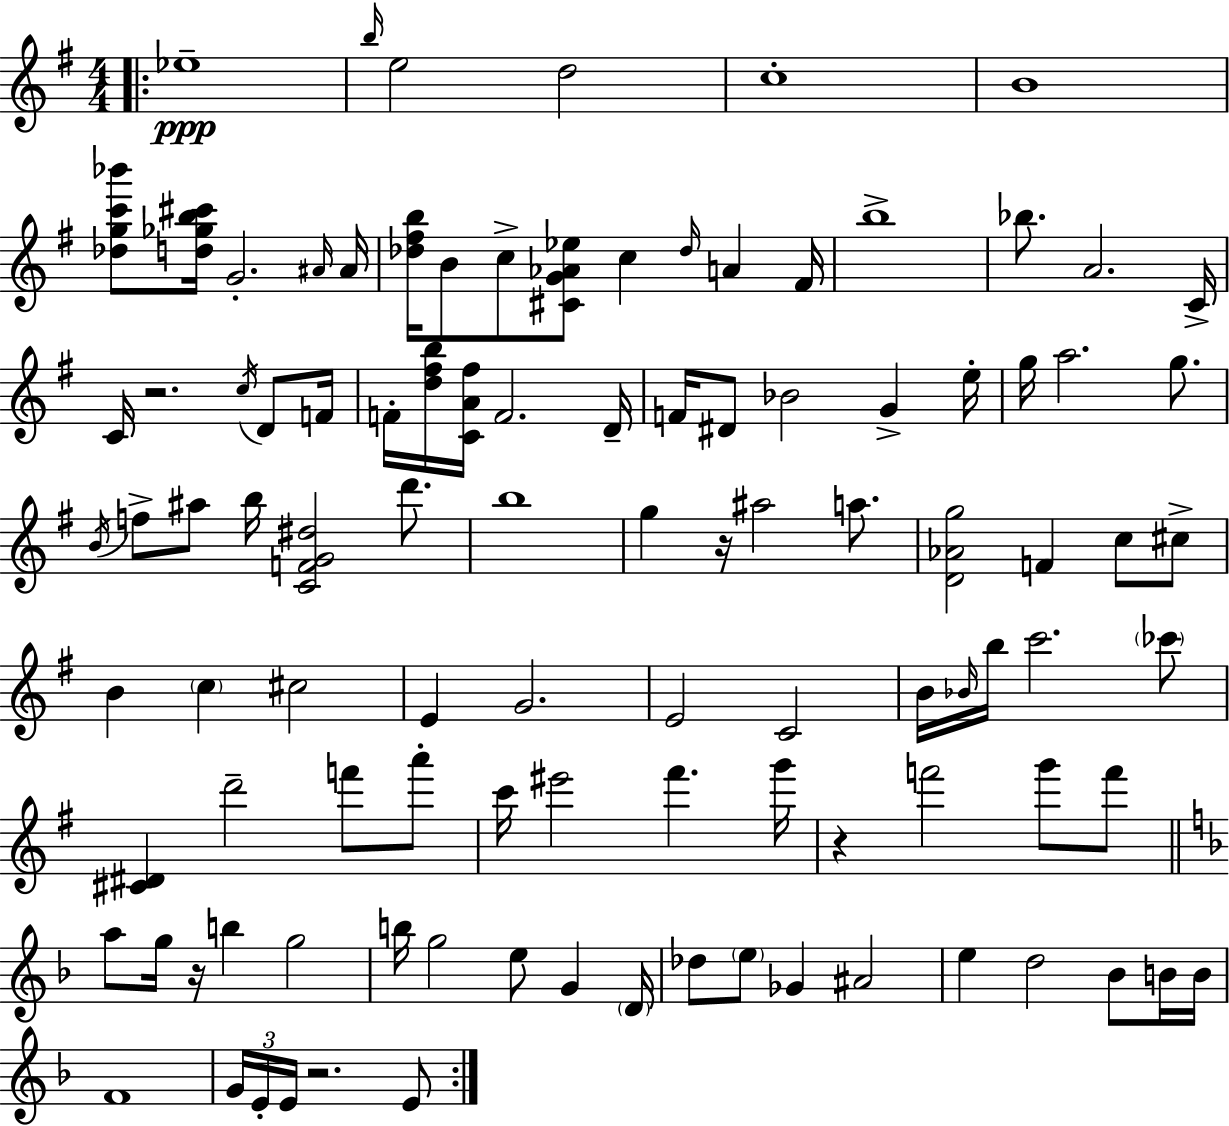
{
  \clef treble
  \numericTimeSignature
  \time 4/4
  \key g \major
  \repeat volta 2 { \bar ".|:" ees''1--\ppp | \grace { b''16 } e''2 d''2 | c''1-. | b'1 | \break <des'' g'' c''' bes'''>8 <d'' ges'' b'' cis'''>16 g'2.-. \grace { ais'16 } ais'16 | <des'' fis'' b''>16 b'8 c''8-> <cis' g' aes' ees''>8 c''4 \grace { des''16 } a'4 fis'16 | b''1-> | bes''8. a'2. c'16-> | \break c'16 r2. \acciaccatura { c''16 } d'8 f'16 | f'16-. <d'' fis'' b''>16 <c' a' fis''>16 f'2. d'16-- | f'16 dis'8 bes'2 g'4-> e''16-. | g''16 a''2. g''8. | \break \acciaccatura { b'16 } f''8-> ais''8 b''16 <c' f' g' dis''>2 d'''8. | b''1 | g''4 r16 ais''2 a''8. | <d' aes' g''>2 f'4 c''8 cis''8-> | \break b'4 \parenthesize c''4 cis''2 | e'4 g'2. | e'2 c'2 | b'16 \grace { bes'16 } b''16 c'''2. \parenthesize ces'''8 | \break <cis' dis'>4 d'''2-- f'''8 a'''8-. | c'''16 eis'''2 fis'''4. g'''16 | r4 f'''2 g'''8 f'''8 | \bar "||" \break \key f \major a''8 g''16 r16 b''4 g''2 | b''16 g''2 e''8 g'4 \parenthesize d'16 | des''8 \parenthesize e''8 ges'4 ais'2 | e''4 d''2 bes'8 b'16 b'16 | \break f'1 | \tuplet 3/2 { g'16 e'16-. e'16 } r2. e'8 | }
}